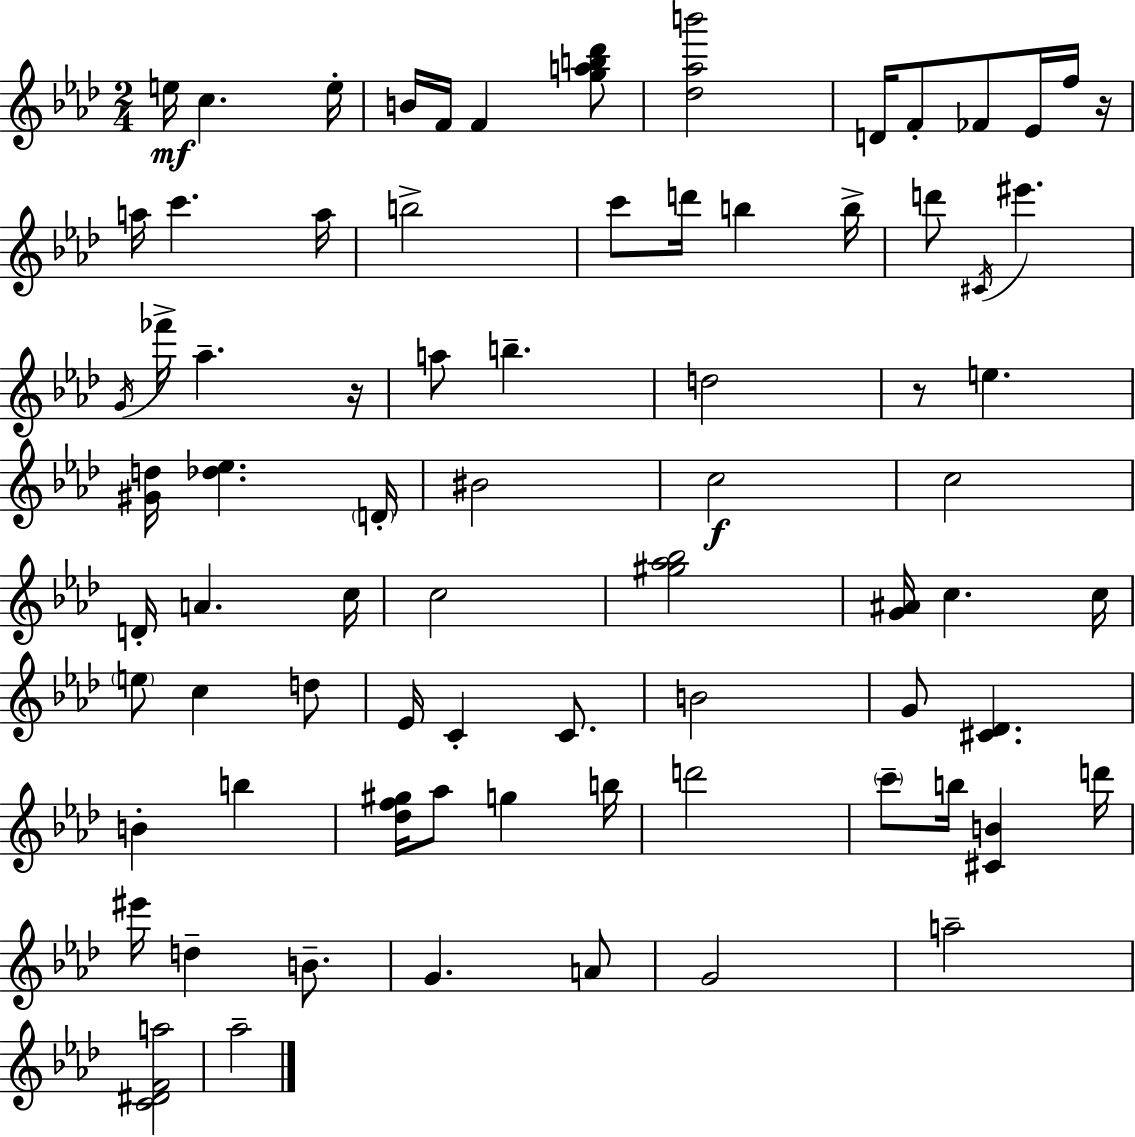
X:1
T:
M:2/4
L:1/8
K:Ab
!mf!=e/2 c3 .=e/2 | =B/2 F/2 F2 [g=a=bd'] | [da=b']4 | =D/2 .F _F E/2 =f/2 z/2 |
=a/2 c'3 =a/2 | !accent!=b4 | c' =d'/2 =b2 !accent!=b/2 | =d' {/^C/2} ^e'3 |
{/G/2} !accent!_f'/2 !tenuto!a3 z/2 | =a !tenuto!=b3 | =d4 | z =e3 |
[^G=d]/2 [_de]3 .=D/2 | ^B4 | !f!c4 | c4 |
.=D/2 =A3 c/2 | c4 | [^gab]4 | [G^A]/2 c3 c/2 |
=e c2 =d | E/2 .C2 C3/2 | =B4 | G [^CD]3 |
.=B2 =b2 | [df^g]/2 a =g2 =b/2 | =d'4 | !tenuto!c' =b/2 [^C=B]2 =d'/2 |
^e'/2 !tenuto!=d2 !tenuto!=B3/2 | G3 =A | G4 | !tenuto!=a4 |
[C^DF=a]4 | !tenuto!a4 |]